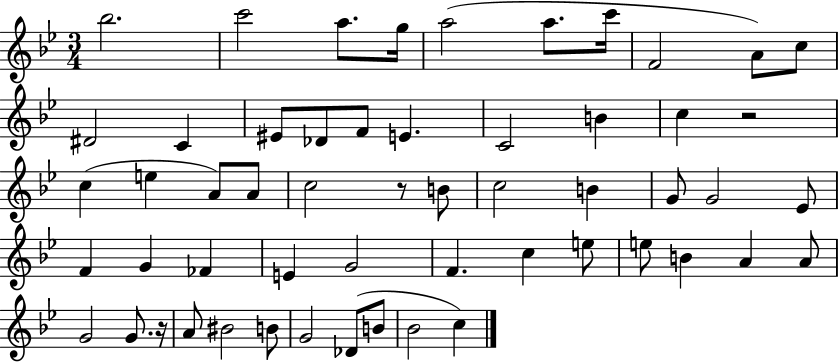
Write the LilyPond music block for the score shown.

{
  \clef treble
  \numericTimeSignature
  \time 3/4
  \key bes \major
  bes''2. | c'''2 a''8. g''16 | a''2( a''8. c'''16 | f'2 a'8) c''8 | \break dis'2 c'4 | eis'8 des'8 f'8 e'4. | c'2 b'4 | c''4 r2 | \break c''4( e''4 a'8) a'8 | c''2 r8 b'8 | c''2 b'4 | g'8 g'2 ees'8 | \break f'4 g'4 fes'4 | e'4 g'2 | f'4. c''4 e''8 | e''8 b'4 a'4 a'8 | \break g'2 g'8. r16 | a'8 bis'2 b'8 | g'2 des'8( b'8 | bes'2 c''4) | \break \bar "|."
}